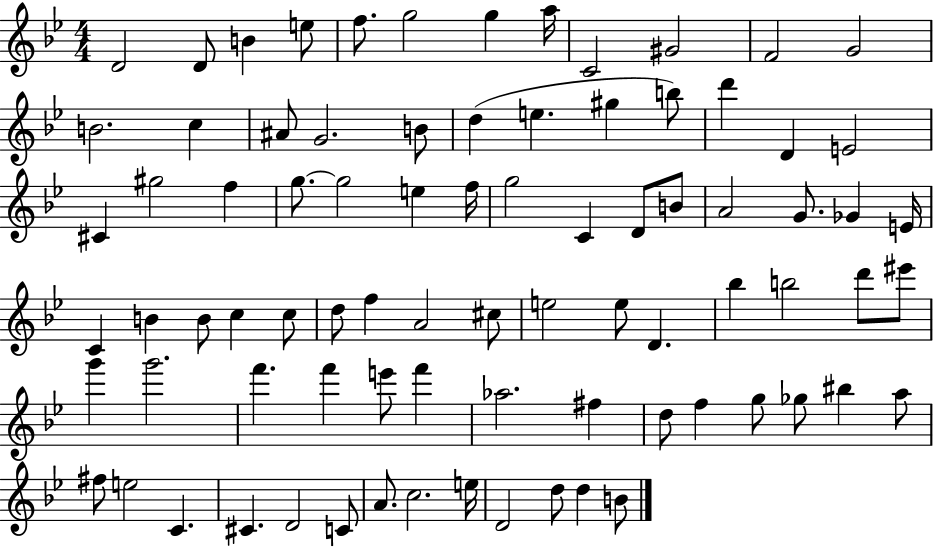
{
  \clef treble
  \numericTimeSignature
  \time 4/4
  \key bes \major
  d'2 d'8 b'4 e''8 | f''8. g''2 g''4 a''16 | c'2 gis'2 | f'2 g'2 | \break b'2. c''4 | ais'8 g'2. b'8 | d''4( e''4. gis''4 b''8) | d'''4 d'4 e'2 | \break cis'4 gis''2 f''4 | g''8.~ g''2 e''4 f''16 | g''2 c'4 d'8 b'8 | a'2 g'8. ges'4 e'16 | \break c'4 b'4 b'8 c''4 c''8 | d''8 f''4 a'2 cis''8 | e''2 e''8 d'4. | bes''4 b''2 d'''8 eis'''8 | \break g'''4 g'''2. | f'''4. f'''4 e'''8 f'''4 | aes''2. fis''4 | d''8 f''4 g''8 ges''8 bis''4 a''8 | \break fis''8 e''2 c'4. | cis'4. d'2 c'8 | a'8. c''2. e''16 | d'2 d''8 d''4 b'8 | \break \bar "|."
}